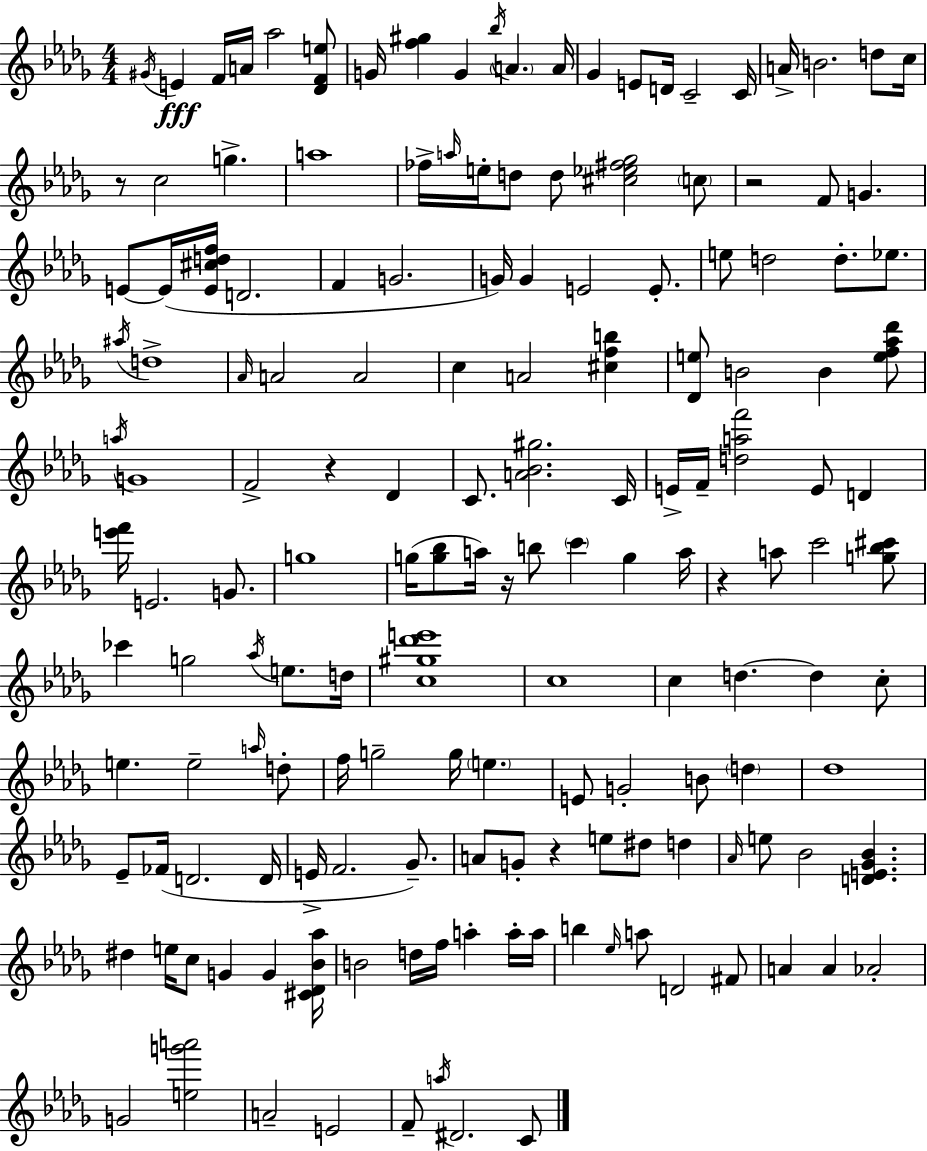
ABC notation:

X:1
T:
M:4/4
L:1/8
K:Bbm
{/^G/2} !fff!=E2 F/2 =A/2 _a4 [DF=e] | =G/2 [f^g]2 =G2 {/b/2} =A3 =A/2 | G2 =E =D/2 !tenuto!C4 C/2 | !accent!=A/2 =B6 =d c/2 |
z c4 !accent!=g3 | =a8 | !accent!_f/2 {=a/2} .=e/2 =d =d [^c_e^fg]4 =c | z4 F =G3 |
=E- (=E/2 [=E^c=df]/2 =D6 | F2 =G6 | =G/2) =G2 =E4 .=E3/2 | =e =d4 .=d3/2 _e3/2 |
{/^a/2} !accent!=d8 | {A/2} =A4 =A4 | c2 =A4 [^cf=b]2 | [D=e] =B4 =B2 [=efad'] |
{/=a/2} =G8 | !accent!F4 z2 D2 | C3/2 [=AB^g]6 C/2 | !accent!=E/2 !tenuto!F/2 [=d=af']4 =E =D2 |
[=e'f']/2 =E6 =G3/2 | =g8 | (=g/2 [=gb] =a/2) z/2 =b c'2 =g2 =a/2 | z2 =a c'4 [=gb^c'] |
_c'2 =g4 {/a/2} =e3/2 =d/2 | [c^gd'=e']8 | c8 | c2 =d3- =d2 .c |
=e3 !tenuto!=e4 {=a/2} .=d | f/2 !tenuto!=g4 =g/2 =e3 | =E .=G4 =B =d2 | d8 |
!tenuto!E (_F/2 =D6 =D/2 | !accent!=E/2 F6 !tenuto!G3/2) | =A .=G z2 =e ^d =d2 | {A/2} =e B4 [=D=EGB]3 |
^d2 =e/2 c =G2 =G2 [^C_DBa]/2 | =B4 =d/2 f/2 .=a2 .=a/2 =a/2 | =b2 {e/2} =a =D4 ^F | =A2 =A2 ._A4 |
=G4 [=e=g'=a']4 | !tenuto!=A4 =E4 | !tenuto!F {/=a/2} ^D6 C |]